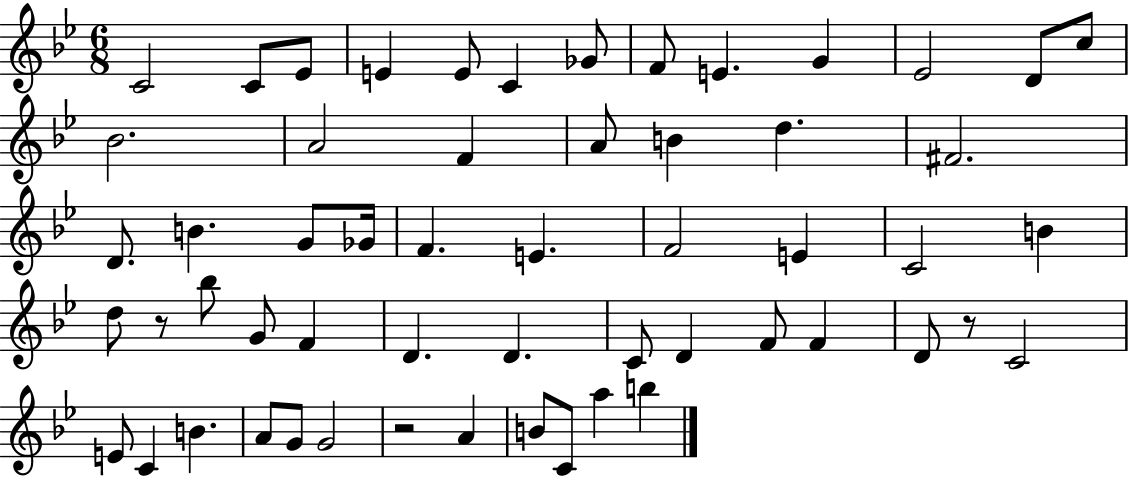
{
  \clef treble
  \numericTimeSignature
  \time 6/8
  \key bes \major
  c'2 c'8 ees'8 | e'4 e'8 c'4 ges'8 | f'8 e'4. g'4 | ees'2 d'8 c''8 | \break bes'2. | a'2 f'4 | a'8 b'4 d''4. | fis'2. | \break d'8. b'4. g'8 ges'16 | f'4. e'4. | f'2 e'4 | c'2 b'4 | \break d''8 r8 bes''8 g'8 f'4 | d'4. d'4. | c'8 d'4 f'8 f'4 | d'8 r8 c'2 | \break e'8 c'4 b'4. | a'8 g'8 g'2 | r2 a'4 | b'8 c'8 a''4 b''4 | \break \bar "|."
}